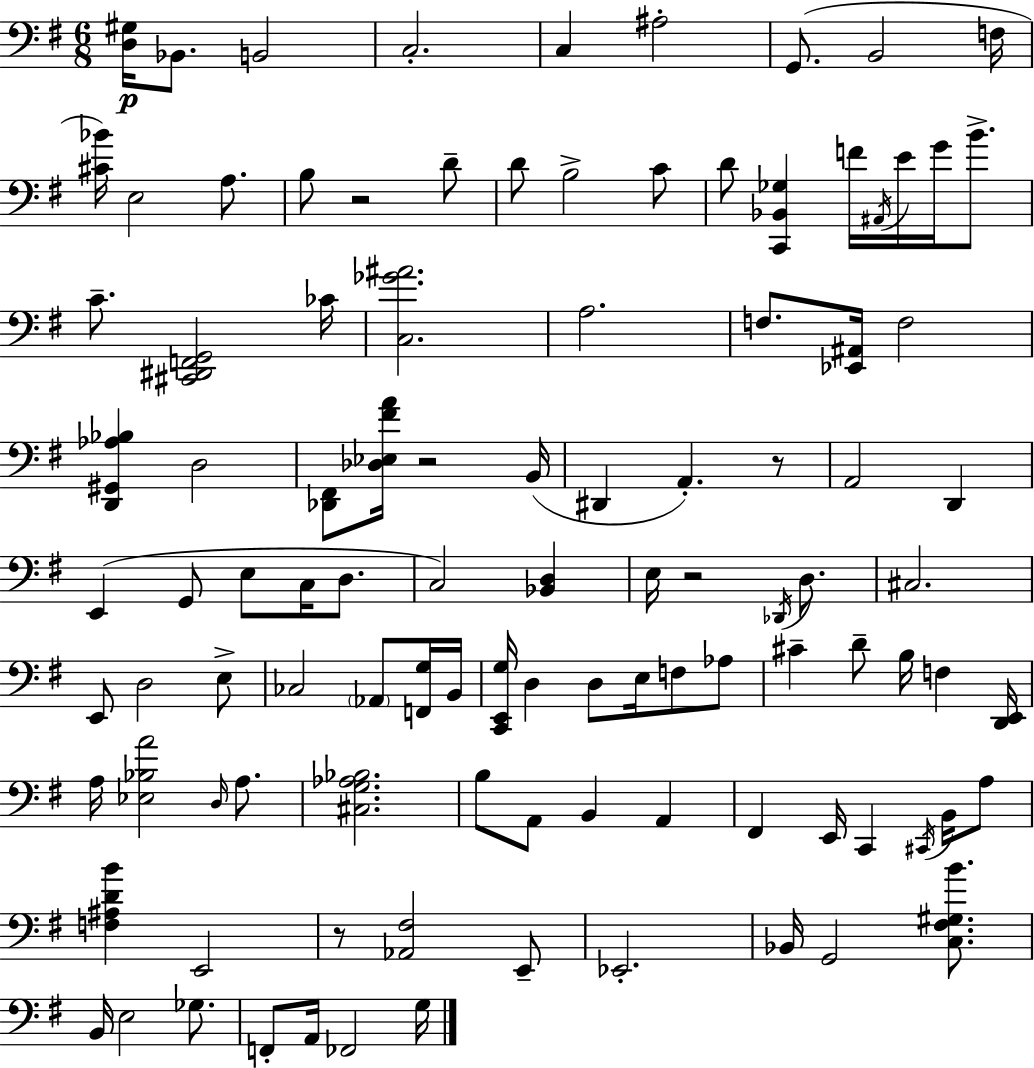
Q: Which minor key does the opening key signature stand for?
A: E minor